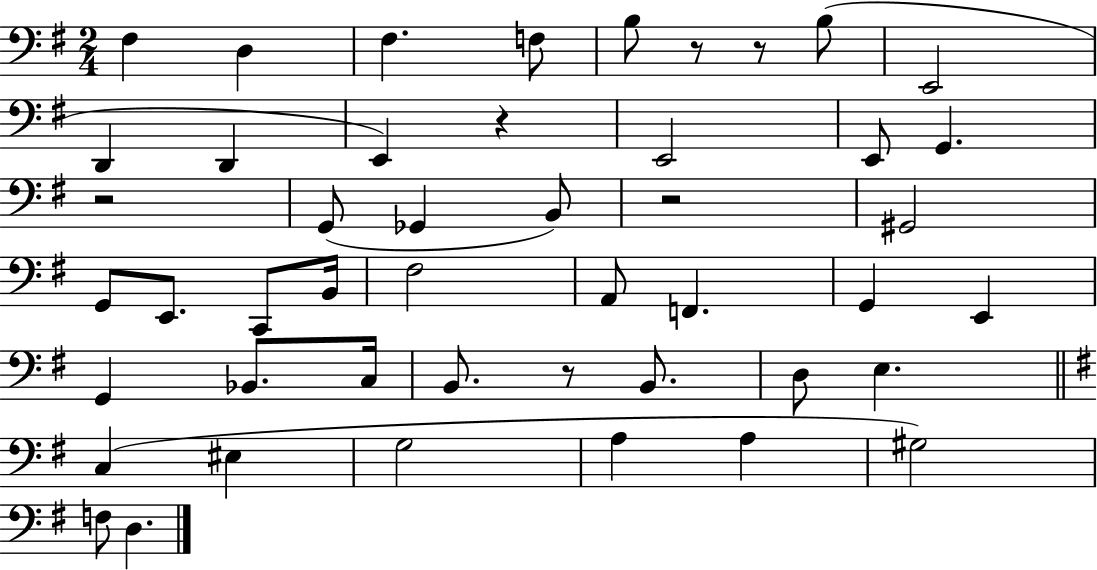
{
  \clef bass
  \numericTimeSignature
  \time 2/4
  \key g \major
  fis4 d4 | fis4. f8 | b8 r8 r8 b8( | e,2 | \break d,4 d,4 | e,4) r4 | e,2 | e,8 g,4. | \break r2 | g,8( ges,4 b,8) | r2 | gis,2 | \break g,8 e,8. c,8 b,16 | fis2 | a,8 f,4. | g,4 e,4 | \break g,4 bes,8. c16 | b,8. r8 b,8. | d8 e4. | \bar "||" \break \key g \major c4( eis4 | g2 | a4 a4 | gis2) | \break f8 d4. | \bar "|."
}